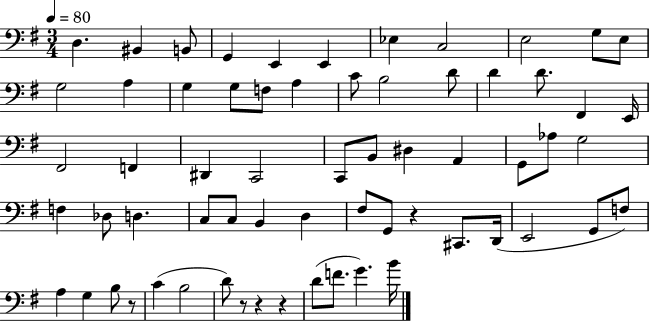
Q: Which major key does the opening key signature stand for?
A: G major